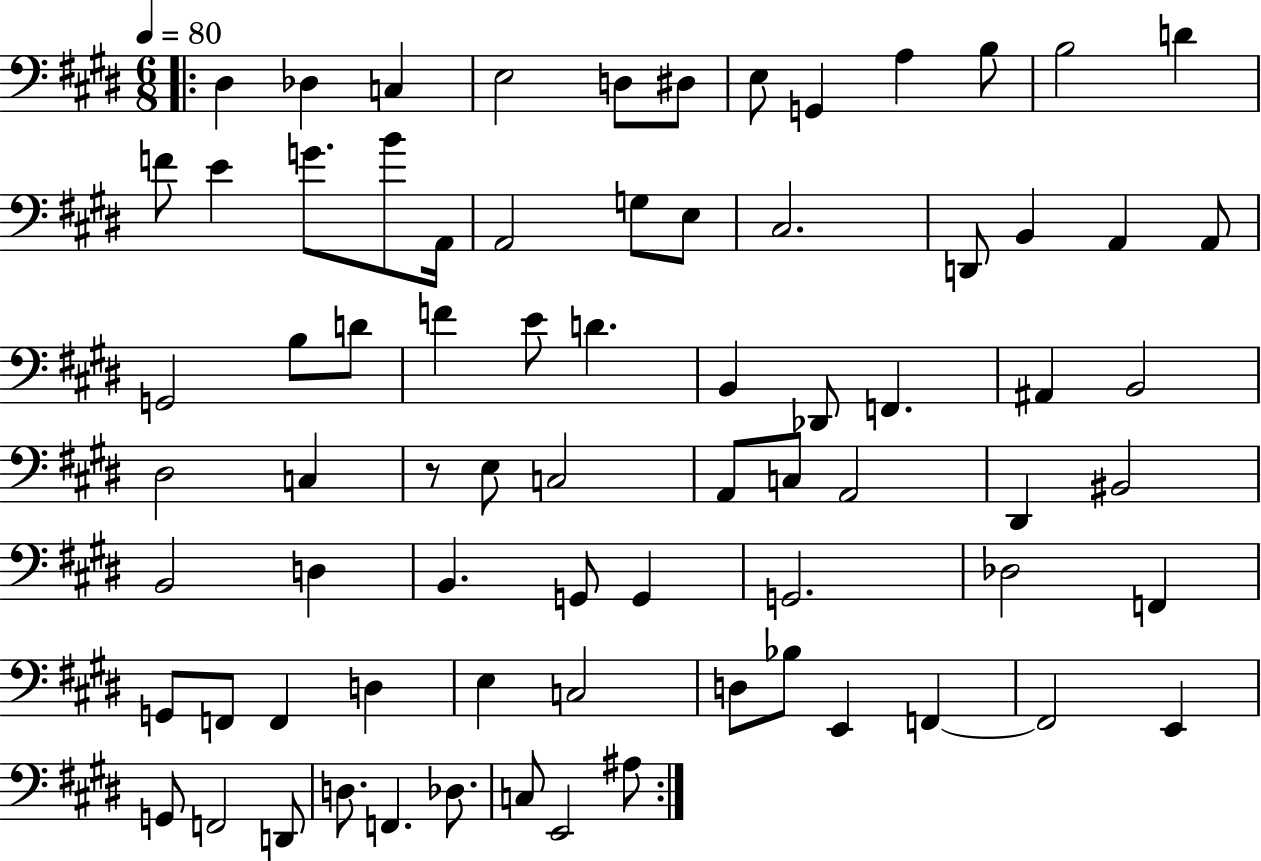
X:1
T:
M:6/8
L:1/8
Q:1/4=80
K:E clef=bass
|: D,2 _D,2 =C,2 | E,4 =D, ^D, | E, =G,,2 A,2 B, | B,4 =D2 |
=F E2 =G3/2 B A,,/2 | A,,4 =G, E, | C,6 | =D,, B,,2 A,,2 A,, |
=G,,4 B, =D | =F2 E =D3 | B,,2 _D,, =F,,3 | ^A,,2 B,,4 |
D,4 =C,2 | z E, =C,4 | A,, =C, A,,4 | D,,2 ^B,,4 |
B,,4 =D,2 | B,,3 =G,, =G,,2 | =G,,6 | _D,4 =F,,2 |
=G,, =F,, =F,,2 =D,2 | E,2 =C,4 | =D, _B, E,,2 =F,,2- | =F,,4 E,,2 |
=G,, =F,,4 =D,, | =D,3/2 =F,,3 _D,3/2 | =C, E,,4 ^A, :|